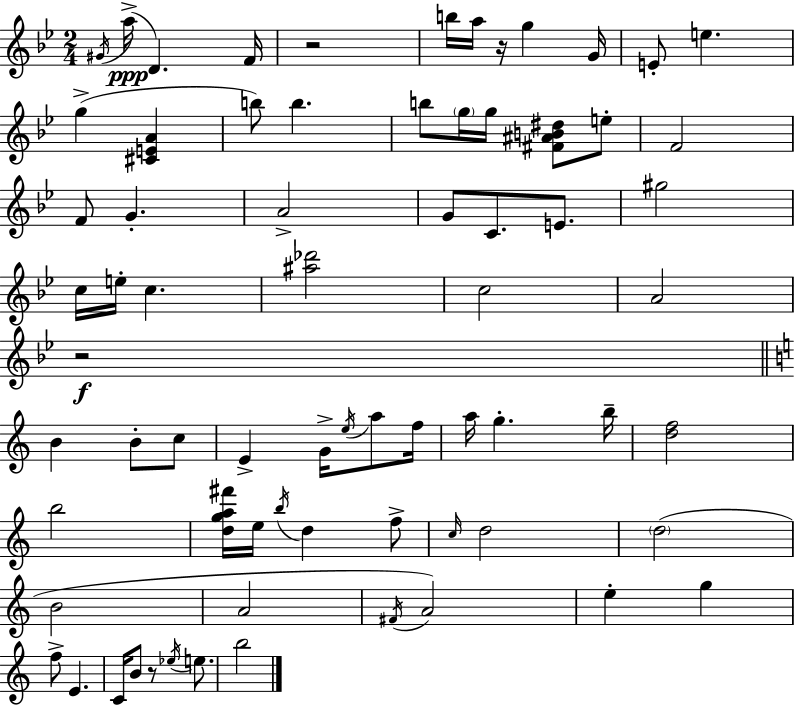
X:1
T:
M:2/4
L:1/8
K:Gm
{/^G/2} (!ppp!!accent!a/2 D3) F/2 | z4 | =b/2 a/2 z/2 g2 G/2 | .=E =e3 |
(!accent!g2 [^C=EA]2 | =b) =b3 | =b g/2 g/2 [^F^A=B^d] .=e | F4 |
F .G3 | !accent!A4 | G C3/2 =E3/2 | ^g4 |
c/2 .=e/2 c3 | [^a_d']4 | c4 | A4 |
!f!z4 ||
K:Am
B2 .B c | !accent!E2 !accent!G/2 {/e/2} a f/2 | a/2 .g3 !tenuto!b/2 | [df]4 |
b4 | [dga^f']/2 e/2 {/b/2} d2 !accent!=f | {c/2} d4 | (d4 |
B4 | A4 | {/^F/2} A4) | .e2 g2 |
!accent!f E3 | C/2 B z {/_e/2} =e3/2 | b4 |]